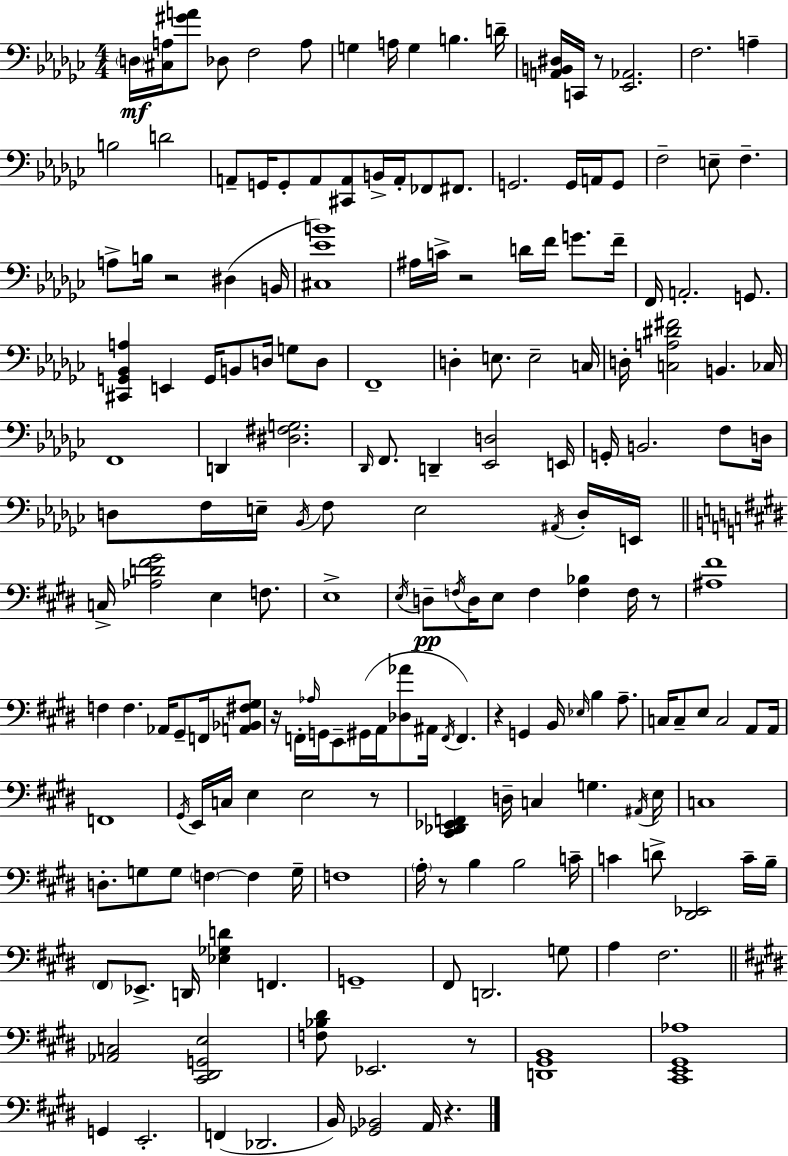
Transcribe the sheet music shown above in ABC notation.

X:1
T:
M:4/4
L:1/8
K:Ebm clef=bass
!mf!=D,/2 [^C,=A,]/2 [^G=A] _D, F,4 =A, | =G,2 =A,/2 =G,2 =B,3 !tenuto!=D/2 | [=A,,=B,,^D,]/2 =C,,/2 z [E,,_A,,]6 | F,6 !tenuto!=A,2 |
=B,4 =D4 | !tenuto!=A,, =G,,/2 .=G,, =A,, [^C,,=A,,] !accent!=B,,/2 .=A,,/2 _F,, ^F,,3/2 | =G,,6 =G,,/2 =A,,/2 =G,, | !tenuto!F,4 !tenuto!=E, !tenuto!F,3 |
!accent!=A, =B,/2 z4 (^D,2 =B,,/2 | [^C,E=B]8) | ^A,/2 !accent!=C/2 z4 =D/2 F/2 =G3/2 !tenuto!F/2 | F,,/2 .=A,,6 =G,,3/2 |
[^C,,=G,,B,,=A,]2 =E,,2 =G,,/2 =B,, =D,/2 =G, =D, | !tenuto!F,,8 | .=D,2 =E,3/2 !tenuto!=E,4 =C,/2 | .=D,/2 [=C,=A,^D^F]4 =B,,3 _C,/2 |
F,,8 | =D,,2 [^D,^F,=G,]6 | {D,,/2} F,,3/2 !tenuto!=D,,2 [E,,=D,]4 =E,,/2 | .=G,,/2 =B,,6 F, =D,/2 |
=D, F,/2 !tenuto!=E,/2 {/B,,/2} F, =E,4 {/^A,,/2} .=D,/2 =E,,/2 ||
K:E clef=bass
!accent!=C,/2 [_A,=DFG]4 E,2 =F,3/2 | !accent!E,8 | {/E,/2} !pp!!tenuto!=D, {/=F,/2} =D,/2 E, =F,2 [=F,_B,]2 =F,/2 z | [^A,F]8 |
=F,2 =F,3 _A,,/2 !tenuto!G,, =F,,/2 [=A,,_B,,^F,G,] | z/2 .=F,,/2 {_A,/2} =G,,/2 !tenuto!E,, (^G,,/2 =A,,/2 [_D,_A] ^A,,/2 {/=F,,/2} =F,,3) | z2 =G,,2 B,,/2 {_E,/2} B,2 !tenuto!A,3/2 | =C,/2 !tenuto!=C, E, =C,4 A,, A,,/2 |
=F,,8 | {/G,,/2} E,,/2 =C,/2 E,2 E,4 z | [C,,_D,,_E,,=F,,]2 !tenuto!=D,/2 =C,2 =G,3 {/^A,,/2} =E,/2 | =C,8 |
.=D,3/2 =G, =G, =F,2- =F,2 !tenuto!=G,/2 | =F,8 | .A,/2 z B,2 B,4 !tenuto!=C/2 | =C2 !accent!=D [^D,,_E,,]4 !tenuto!=C/2 !tenuto!B,/2 |
F,, !accent!_E,,3/2 =D,,/2 [_E,_G,=D]2 =F,,3 | !tenuto!=G,,8 | F,, =D,,6 =G, | A,2 F,6 ||
K:E clef=bass
[_A,,=C,]4 [^C,,D,,=G,,E,]4 | [=F,_B,D] _E,,6 z | [=D,,G,,B,,]8 | [C,,E,,G,,_A,]8 |
=G,,2 .E,,6 | (=F,,2 _D,,6 | B,,/2) [_G,,_B,,]4 A,,/2 z3 |]